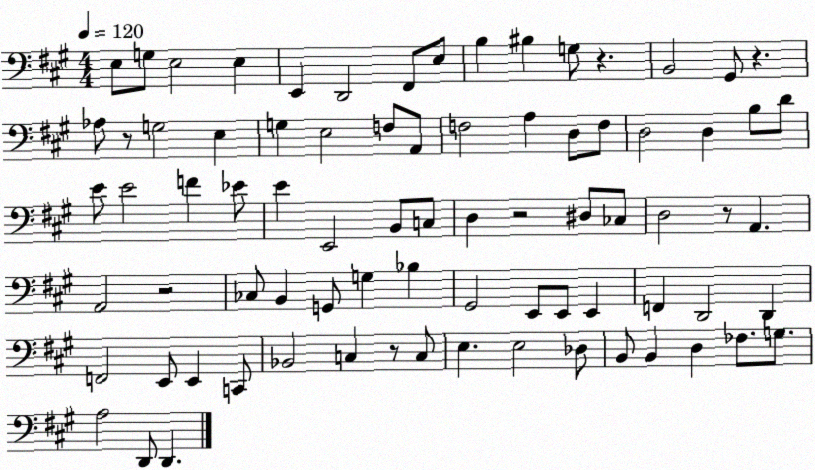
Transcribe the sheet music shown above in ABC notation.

X:1
T:
M:4/4
L:1/8
Q:1/4=120
K:A clef=bass
E, =G, E,4 E,2 | E,,2 D,,4 F,, E, | B,2 ^B,2 =G, z3 | B,,4 G,, z3 |
_A, z =G,4 E,2 | =G,2 E,4 =F, A,, | =F,4 A,2 D, =F, | D,4 D,2 B, D |
E E4 =F2 _E | E2 E,,4 B,, =C, | D,2 z4 ^D, _C, | D,4 z A,,3 |
A,,4 z4 | _C, B,,2 =G,, =G,2 _B,2 | G,,4 E,, E,, E,,2 | =F,,2 D,,4 D,,2 |
=F,,4 E,, E,,2 =C,, | _B,,4 =C,2 z =C, | E,3 E,4 _D, | B,, B,,2 D,2 _F,3/2 =G,3/2 |
A,4 D,, D,,3 |]